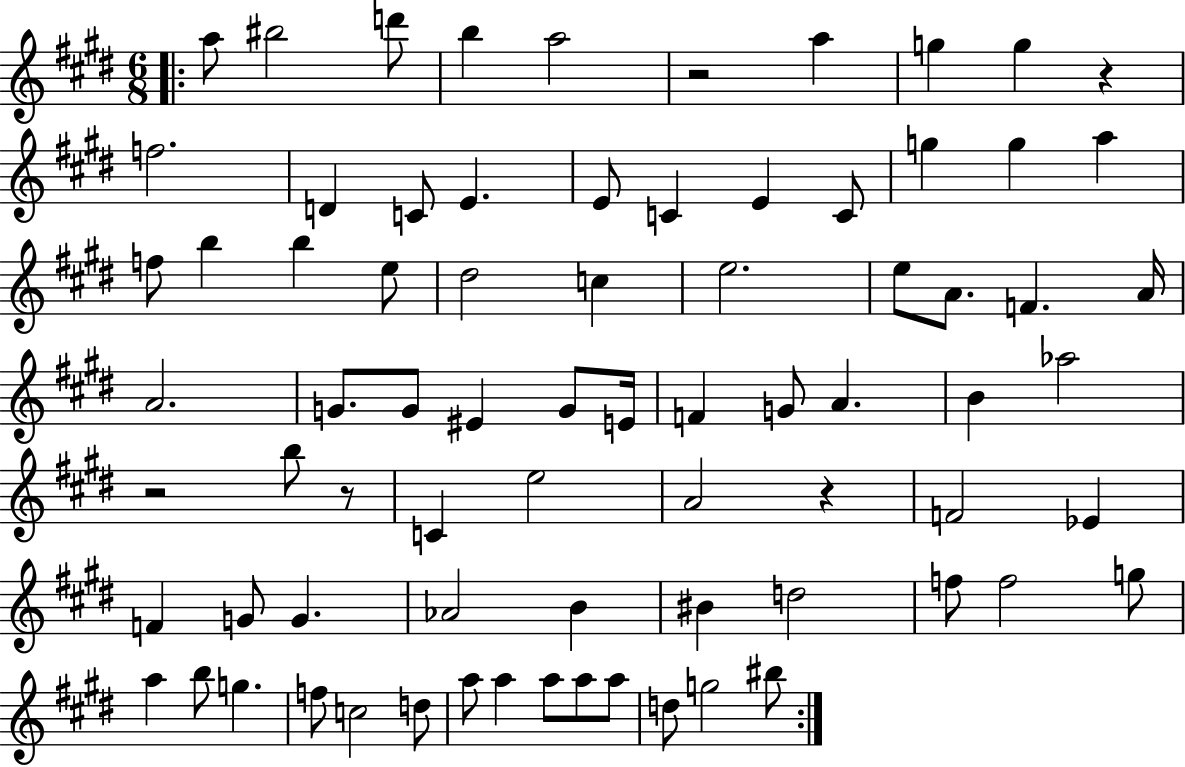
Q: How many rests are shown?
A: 5